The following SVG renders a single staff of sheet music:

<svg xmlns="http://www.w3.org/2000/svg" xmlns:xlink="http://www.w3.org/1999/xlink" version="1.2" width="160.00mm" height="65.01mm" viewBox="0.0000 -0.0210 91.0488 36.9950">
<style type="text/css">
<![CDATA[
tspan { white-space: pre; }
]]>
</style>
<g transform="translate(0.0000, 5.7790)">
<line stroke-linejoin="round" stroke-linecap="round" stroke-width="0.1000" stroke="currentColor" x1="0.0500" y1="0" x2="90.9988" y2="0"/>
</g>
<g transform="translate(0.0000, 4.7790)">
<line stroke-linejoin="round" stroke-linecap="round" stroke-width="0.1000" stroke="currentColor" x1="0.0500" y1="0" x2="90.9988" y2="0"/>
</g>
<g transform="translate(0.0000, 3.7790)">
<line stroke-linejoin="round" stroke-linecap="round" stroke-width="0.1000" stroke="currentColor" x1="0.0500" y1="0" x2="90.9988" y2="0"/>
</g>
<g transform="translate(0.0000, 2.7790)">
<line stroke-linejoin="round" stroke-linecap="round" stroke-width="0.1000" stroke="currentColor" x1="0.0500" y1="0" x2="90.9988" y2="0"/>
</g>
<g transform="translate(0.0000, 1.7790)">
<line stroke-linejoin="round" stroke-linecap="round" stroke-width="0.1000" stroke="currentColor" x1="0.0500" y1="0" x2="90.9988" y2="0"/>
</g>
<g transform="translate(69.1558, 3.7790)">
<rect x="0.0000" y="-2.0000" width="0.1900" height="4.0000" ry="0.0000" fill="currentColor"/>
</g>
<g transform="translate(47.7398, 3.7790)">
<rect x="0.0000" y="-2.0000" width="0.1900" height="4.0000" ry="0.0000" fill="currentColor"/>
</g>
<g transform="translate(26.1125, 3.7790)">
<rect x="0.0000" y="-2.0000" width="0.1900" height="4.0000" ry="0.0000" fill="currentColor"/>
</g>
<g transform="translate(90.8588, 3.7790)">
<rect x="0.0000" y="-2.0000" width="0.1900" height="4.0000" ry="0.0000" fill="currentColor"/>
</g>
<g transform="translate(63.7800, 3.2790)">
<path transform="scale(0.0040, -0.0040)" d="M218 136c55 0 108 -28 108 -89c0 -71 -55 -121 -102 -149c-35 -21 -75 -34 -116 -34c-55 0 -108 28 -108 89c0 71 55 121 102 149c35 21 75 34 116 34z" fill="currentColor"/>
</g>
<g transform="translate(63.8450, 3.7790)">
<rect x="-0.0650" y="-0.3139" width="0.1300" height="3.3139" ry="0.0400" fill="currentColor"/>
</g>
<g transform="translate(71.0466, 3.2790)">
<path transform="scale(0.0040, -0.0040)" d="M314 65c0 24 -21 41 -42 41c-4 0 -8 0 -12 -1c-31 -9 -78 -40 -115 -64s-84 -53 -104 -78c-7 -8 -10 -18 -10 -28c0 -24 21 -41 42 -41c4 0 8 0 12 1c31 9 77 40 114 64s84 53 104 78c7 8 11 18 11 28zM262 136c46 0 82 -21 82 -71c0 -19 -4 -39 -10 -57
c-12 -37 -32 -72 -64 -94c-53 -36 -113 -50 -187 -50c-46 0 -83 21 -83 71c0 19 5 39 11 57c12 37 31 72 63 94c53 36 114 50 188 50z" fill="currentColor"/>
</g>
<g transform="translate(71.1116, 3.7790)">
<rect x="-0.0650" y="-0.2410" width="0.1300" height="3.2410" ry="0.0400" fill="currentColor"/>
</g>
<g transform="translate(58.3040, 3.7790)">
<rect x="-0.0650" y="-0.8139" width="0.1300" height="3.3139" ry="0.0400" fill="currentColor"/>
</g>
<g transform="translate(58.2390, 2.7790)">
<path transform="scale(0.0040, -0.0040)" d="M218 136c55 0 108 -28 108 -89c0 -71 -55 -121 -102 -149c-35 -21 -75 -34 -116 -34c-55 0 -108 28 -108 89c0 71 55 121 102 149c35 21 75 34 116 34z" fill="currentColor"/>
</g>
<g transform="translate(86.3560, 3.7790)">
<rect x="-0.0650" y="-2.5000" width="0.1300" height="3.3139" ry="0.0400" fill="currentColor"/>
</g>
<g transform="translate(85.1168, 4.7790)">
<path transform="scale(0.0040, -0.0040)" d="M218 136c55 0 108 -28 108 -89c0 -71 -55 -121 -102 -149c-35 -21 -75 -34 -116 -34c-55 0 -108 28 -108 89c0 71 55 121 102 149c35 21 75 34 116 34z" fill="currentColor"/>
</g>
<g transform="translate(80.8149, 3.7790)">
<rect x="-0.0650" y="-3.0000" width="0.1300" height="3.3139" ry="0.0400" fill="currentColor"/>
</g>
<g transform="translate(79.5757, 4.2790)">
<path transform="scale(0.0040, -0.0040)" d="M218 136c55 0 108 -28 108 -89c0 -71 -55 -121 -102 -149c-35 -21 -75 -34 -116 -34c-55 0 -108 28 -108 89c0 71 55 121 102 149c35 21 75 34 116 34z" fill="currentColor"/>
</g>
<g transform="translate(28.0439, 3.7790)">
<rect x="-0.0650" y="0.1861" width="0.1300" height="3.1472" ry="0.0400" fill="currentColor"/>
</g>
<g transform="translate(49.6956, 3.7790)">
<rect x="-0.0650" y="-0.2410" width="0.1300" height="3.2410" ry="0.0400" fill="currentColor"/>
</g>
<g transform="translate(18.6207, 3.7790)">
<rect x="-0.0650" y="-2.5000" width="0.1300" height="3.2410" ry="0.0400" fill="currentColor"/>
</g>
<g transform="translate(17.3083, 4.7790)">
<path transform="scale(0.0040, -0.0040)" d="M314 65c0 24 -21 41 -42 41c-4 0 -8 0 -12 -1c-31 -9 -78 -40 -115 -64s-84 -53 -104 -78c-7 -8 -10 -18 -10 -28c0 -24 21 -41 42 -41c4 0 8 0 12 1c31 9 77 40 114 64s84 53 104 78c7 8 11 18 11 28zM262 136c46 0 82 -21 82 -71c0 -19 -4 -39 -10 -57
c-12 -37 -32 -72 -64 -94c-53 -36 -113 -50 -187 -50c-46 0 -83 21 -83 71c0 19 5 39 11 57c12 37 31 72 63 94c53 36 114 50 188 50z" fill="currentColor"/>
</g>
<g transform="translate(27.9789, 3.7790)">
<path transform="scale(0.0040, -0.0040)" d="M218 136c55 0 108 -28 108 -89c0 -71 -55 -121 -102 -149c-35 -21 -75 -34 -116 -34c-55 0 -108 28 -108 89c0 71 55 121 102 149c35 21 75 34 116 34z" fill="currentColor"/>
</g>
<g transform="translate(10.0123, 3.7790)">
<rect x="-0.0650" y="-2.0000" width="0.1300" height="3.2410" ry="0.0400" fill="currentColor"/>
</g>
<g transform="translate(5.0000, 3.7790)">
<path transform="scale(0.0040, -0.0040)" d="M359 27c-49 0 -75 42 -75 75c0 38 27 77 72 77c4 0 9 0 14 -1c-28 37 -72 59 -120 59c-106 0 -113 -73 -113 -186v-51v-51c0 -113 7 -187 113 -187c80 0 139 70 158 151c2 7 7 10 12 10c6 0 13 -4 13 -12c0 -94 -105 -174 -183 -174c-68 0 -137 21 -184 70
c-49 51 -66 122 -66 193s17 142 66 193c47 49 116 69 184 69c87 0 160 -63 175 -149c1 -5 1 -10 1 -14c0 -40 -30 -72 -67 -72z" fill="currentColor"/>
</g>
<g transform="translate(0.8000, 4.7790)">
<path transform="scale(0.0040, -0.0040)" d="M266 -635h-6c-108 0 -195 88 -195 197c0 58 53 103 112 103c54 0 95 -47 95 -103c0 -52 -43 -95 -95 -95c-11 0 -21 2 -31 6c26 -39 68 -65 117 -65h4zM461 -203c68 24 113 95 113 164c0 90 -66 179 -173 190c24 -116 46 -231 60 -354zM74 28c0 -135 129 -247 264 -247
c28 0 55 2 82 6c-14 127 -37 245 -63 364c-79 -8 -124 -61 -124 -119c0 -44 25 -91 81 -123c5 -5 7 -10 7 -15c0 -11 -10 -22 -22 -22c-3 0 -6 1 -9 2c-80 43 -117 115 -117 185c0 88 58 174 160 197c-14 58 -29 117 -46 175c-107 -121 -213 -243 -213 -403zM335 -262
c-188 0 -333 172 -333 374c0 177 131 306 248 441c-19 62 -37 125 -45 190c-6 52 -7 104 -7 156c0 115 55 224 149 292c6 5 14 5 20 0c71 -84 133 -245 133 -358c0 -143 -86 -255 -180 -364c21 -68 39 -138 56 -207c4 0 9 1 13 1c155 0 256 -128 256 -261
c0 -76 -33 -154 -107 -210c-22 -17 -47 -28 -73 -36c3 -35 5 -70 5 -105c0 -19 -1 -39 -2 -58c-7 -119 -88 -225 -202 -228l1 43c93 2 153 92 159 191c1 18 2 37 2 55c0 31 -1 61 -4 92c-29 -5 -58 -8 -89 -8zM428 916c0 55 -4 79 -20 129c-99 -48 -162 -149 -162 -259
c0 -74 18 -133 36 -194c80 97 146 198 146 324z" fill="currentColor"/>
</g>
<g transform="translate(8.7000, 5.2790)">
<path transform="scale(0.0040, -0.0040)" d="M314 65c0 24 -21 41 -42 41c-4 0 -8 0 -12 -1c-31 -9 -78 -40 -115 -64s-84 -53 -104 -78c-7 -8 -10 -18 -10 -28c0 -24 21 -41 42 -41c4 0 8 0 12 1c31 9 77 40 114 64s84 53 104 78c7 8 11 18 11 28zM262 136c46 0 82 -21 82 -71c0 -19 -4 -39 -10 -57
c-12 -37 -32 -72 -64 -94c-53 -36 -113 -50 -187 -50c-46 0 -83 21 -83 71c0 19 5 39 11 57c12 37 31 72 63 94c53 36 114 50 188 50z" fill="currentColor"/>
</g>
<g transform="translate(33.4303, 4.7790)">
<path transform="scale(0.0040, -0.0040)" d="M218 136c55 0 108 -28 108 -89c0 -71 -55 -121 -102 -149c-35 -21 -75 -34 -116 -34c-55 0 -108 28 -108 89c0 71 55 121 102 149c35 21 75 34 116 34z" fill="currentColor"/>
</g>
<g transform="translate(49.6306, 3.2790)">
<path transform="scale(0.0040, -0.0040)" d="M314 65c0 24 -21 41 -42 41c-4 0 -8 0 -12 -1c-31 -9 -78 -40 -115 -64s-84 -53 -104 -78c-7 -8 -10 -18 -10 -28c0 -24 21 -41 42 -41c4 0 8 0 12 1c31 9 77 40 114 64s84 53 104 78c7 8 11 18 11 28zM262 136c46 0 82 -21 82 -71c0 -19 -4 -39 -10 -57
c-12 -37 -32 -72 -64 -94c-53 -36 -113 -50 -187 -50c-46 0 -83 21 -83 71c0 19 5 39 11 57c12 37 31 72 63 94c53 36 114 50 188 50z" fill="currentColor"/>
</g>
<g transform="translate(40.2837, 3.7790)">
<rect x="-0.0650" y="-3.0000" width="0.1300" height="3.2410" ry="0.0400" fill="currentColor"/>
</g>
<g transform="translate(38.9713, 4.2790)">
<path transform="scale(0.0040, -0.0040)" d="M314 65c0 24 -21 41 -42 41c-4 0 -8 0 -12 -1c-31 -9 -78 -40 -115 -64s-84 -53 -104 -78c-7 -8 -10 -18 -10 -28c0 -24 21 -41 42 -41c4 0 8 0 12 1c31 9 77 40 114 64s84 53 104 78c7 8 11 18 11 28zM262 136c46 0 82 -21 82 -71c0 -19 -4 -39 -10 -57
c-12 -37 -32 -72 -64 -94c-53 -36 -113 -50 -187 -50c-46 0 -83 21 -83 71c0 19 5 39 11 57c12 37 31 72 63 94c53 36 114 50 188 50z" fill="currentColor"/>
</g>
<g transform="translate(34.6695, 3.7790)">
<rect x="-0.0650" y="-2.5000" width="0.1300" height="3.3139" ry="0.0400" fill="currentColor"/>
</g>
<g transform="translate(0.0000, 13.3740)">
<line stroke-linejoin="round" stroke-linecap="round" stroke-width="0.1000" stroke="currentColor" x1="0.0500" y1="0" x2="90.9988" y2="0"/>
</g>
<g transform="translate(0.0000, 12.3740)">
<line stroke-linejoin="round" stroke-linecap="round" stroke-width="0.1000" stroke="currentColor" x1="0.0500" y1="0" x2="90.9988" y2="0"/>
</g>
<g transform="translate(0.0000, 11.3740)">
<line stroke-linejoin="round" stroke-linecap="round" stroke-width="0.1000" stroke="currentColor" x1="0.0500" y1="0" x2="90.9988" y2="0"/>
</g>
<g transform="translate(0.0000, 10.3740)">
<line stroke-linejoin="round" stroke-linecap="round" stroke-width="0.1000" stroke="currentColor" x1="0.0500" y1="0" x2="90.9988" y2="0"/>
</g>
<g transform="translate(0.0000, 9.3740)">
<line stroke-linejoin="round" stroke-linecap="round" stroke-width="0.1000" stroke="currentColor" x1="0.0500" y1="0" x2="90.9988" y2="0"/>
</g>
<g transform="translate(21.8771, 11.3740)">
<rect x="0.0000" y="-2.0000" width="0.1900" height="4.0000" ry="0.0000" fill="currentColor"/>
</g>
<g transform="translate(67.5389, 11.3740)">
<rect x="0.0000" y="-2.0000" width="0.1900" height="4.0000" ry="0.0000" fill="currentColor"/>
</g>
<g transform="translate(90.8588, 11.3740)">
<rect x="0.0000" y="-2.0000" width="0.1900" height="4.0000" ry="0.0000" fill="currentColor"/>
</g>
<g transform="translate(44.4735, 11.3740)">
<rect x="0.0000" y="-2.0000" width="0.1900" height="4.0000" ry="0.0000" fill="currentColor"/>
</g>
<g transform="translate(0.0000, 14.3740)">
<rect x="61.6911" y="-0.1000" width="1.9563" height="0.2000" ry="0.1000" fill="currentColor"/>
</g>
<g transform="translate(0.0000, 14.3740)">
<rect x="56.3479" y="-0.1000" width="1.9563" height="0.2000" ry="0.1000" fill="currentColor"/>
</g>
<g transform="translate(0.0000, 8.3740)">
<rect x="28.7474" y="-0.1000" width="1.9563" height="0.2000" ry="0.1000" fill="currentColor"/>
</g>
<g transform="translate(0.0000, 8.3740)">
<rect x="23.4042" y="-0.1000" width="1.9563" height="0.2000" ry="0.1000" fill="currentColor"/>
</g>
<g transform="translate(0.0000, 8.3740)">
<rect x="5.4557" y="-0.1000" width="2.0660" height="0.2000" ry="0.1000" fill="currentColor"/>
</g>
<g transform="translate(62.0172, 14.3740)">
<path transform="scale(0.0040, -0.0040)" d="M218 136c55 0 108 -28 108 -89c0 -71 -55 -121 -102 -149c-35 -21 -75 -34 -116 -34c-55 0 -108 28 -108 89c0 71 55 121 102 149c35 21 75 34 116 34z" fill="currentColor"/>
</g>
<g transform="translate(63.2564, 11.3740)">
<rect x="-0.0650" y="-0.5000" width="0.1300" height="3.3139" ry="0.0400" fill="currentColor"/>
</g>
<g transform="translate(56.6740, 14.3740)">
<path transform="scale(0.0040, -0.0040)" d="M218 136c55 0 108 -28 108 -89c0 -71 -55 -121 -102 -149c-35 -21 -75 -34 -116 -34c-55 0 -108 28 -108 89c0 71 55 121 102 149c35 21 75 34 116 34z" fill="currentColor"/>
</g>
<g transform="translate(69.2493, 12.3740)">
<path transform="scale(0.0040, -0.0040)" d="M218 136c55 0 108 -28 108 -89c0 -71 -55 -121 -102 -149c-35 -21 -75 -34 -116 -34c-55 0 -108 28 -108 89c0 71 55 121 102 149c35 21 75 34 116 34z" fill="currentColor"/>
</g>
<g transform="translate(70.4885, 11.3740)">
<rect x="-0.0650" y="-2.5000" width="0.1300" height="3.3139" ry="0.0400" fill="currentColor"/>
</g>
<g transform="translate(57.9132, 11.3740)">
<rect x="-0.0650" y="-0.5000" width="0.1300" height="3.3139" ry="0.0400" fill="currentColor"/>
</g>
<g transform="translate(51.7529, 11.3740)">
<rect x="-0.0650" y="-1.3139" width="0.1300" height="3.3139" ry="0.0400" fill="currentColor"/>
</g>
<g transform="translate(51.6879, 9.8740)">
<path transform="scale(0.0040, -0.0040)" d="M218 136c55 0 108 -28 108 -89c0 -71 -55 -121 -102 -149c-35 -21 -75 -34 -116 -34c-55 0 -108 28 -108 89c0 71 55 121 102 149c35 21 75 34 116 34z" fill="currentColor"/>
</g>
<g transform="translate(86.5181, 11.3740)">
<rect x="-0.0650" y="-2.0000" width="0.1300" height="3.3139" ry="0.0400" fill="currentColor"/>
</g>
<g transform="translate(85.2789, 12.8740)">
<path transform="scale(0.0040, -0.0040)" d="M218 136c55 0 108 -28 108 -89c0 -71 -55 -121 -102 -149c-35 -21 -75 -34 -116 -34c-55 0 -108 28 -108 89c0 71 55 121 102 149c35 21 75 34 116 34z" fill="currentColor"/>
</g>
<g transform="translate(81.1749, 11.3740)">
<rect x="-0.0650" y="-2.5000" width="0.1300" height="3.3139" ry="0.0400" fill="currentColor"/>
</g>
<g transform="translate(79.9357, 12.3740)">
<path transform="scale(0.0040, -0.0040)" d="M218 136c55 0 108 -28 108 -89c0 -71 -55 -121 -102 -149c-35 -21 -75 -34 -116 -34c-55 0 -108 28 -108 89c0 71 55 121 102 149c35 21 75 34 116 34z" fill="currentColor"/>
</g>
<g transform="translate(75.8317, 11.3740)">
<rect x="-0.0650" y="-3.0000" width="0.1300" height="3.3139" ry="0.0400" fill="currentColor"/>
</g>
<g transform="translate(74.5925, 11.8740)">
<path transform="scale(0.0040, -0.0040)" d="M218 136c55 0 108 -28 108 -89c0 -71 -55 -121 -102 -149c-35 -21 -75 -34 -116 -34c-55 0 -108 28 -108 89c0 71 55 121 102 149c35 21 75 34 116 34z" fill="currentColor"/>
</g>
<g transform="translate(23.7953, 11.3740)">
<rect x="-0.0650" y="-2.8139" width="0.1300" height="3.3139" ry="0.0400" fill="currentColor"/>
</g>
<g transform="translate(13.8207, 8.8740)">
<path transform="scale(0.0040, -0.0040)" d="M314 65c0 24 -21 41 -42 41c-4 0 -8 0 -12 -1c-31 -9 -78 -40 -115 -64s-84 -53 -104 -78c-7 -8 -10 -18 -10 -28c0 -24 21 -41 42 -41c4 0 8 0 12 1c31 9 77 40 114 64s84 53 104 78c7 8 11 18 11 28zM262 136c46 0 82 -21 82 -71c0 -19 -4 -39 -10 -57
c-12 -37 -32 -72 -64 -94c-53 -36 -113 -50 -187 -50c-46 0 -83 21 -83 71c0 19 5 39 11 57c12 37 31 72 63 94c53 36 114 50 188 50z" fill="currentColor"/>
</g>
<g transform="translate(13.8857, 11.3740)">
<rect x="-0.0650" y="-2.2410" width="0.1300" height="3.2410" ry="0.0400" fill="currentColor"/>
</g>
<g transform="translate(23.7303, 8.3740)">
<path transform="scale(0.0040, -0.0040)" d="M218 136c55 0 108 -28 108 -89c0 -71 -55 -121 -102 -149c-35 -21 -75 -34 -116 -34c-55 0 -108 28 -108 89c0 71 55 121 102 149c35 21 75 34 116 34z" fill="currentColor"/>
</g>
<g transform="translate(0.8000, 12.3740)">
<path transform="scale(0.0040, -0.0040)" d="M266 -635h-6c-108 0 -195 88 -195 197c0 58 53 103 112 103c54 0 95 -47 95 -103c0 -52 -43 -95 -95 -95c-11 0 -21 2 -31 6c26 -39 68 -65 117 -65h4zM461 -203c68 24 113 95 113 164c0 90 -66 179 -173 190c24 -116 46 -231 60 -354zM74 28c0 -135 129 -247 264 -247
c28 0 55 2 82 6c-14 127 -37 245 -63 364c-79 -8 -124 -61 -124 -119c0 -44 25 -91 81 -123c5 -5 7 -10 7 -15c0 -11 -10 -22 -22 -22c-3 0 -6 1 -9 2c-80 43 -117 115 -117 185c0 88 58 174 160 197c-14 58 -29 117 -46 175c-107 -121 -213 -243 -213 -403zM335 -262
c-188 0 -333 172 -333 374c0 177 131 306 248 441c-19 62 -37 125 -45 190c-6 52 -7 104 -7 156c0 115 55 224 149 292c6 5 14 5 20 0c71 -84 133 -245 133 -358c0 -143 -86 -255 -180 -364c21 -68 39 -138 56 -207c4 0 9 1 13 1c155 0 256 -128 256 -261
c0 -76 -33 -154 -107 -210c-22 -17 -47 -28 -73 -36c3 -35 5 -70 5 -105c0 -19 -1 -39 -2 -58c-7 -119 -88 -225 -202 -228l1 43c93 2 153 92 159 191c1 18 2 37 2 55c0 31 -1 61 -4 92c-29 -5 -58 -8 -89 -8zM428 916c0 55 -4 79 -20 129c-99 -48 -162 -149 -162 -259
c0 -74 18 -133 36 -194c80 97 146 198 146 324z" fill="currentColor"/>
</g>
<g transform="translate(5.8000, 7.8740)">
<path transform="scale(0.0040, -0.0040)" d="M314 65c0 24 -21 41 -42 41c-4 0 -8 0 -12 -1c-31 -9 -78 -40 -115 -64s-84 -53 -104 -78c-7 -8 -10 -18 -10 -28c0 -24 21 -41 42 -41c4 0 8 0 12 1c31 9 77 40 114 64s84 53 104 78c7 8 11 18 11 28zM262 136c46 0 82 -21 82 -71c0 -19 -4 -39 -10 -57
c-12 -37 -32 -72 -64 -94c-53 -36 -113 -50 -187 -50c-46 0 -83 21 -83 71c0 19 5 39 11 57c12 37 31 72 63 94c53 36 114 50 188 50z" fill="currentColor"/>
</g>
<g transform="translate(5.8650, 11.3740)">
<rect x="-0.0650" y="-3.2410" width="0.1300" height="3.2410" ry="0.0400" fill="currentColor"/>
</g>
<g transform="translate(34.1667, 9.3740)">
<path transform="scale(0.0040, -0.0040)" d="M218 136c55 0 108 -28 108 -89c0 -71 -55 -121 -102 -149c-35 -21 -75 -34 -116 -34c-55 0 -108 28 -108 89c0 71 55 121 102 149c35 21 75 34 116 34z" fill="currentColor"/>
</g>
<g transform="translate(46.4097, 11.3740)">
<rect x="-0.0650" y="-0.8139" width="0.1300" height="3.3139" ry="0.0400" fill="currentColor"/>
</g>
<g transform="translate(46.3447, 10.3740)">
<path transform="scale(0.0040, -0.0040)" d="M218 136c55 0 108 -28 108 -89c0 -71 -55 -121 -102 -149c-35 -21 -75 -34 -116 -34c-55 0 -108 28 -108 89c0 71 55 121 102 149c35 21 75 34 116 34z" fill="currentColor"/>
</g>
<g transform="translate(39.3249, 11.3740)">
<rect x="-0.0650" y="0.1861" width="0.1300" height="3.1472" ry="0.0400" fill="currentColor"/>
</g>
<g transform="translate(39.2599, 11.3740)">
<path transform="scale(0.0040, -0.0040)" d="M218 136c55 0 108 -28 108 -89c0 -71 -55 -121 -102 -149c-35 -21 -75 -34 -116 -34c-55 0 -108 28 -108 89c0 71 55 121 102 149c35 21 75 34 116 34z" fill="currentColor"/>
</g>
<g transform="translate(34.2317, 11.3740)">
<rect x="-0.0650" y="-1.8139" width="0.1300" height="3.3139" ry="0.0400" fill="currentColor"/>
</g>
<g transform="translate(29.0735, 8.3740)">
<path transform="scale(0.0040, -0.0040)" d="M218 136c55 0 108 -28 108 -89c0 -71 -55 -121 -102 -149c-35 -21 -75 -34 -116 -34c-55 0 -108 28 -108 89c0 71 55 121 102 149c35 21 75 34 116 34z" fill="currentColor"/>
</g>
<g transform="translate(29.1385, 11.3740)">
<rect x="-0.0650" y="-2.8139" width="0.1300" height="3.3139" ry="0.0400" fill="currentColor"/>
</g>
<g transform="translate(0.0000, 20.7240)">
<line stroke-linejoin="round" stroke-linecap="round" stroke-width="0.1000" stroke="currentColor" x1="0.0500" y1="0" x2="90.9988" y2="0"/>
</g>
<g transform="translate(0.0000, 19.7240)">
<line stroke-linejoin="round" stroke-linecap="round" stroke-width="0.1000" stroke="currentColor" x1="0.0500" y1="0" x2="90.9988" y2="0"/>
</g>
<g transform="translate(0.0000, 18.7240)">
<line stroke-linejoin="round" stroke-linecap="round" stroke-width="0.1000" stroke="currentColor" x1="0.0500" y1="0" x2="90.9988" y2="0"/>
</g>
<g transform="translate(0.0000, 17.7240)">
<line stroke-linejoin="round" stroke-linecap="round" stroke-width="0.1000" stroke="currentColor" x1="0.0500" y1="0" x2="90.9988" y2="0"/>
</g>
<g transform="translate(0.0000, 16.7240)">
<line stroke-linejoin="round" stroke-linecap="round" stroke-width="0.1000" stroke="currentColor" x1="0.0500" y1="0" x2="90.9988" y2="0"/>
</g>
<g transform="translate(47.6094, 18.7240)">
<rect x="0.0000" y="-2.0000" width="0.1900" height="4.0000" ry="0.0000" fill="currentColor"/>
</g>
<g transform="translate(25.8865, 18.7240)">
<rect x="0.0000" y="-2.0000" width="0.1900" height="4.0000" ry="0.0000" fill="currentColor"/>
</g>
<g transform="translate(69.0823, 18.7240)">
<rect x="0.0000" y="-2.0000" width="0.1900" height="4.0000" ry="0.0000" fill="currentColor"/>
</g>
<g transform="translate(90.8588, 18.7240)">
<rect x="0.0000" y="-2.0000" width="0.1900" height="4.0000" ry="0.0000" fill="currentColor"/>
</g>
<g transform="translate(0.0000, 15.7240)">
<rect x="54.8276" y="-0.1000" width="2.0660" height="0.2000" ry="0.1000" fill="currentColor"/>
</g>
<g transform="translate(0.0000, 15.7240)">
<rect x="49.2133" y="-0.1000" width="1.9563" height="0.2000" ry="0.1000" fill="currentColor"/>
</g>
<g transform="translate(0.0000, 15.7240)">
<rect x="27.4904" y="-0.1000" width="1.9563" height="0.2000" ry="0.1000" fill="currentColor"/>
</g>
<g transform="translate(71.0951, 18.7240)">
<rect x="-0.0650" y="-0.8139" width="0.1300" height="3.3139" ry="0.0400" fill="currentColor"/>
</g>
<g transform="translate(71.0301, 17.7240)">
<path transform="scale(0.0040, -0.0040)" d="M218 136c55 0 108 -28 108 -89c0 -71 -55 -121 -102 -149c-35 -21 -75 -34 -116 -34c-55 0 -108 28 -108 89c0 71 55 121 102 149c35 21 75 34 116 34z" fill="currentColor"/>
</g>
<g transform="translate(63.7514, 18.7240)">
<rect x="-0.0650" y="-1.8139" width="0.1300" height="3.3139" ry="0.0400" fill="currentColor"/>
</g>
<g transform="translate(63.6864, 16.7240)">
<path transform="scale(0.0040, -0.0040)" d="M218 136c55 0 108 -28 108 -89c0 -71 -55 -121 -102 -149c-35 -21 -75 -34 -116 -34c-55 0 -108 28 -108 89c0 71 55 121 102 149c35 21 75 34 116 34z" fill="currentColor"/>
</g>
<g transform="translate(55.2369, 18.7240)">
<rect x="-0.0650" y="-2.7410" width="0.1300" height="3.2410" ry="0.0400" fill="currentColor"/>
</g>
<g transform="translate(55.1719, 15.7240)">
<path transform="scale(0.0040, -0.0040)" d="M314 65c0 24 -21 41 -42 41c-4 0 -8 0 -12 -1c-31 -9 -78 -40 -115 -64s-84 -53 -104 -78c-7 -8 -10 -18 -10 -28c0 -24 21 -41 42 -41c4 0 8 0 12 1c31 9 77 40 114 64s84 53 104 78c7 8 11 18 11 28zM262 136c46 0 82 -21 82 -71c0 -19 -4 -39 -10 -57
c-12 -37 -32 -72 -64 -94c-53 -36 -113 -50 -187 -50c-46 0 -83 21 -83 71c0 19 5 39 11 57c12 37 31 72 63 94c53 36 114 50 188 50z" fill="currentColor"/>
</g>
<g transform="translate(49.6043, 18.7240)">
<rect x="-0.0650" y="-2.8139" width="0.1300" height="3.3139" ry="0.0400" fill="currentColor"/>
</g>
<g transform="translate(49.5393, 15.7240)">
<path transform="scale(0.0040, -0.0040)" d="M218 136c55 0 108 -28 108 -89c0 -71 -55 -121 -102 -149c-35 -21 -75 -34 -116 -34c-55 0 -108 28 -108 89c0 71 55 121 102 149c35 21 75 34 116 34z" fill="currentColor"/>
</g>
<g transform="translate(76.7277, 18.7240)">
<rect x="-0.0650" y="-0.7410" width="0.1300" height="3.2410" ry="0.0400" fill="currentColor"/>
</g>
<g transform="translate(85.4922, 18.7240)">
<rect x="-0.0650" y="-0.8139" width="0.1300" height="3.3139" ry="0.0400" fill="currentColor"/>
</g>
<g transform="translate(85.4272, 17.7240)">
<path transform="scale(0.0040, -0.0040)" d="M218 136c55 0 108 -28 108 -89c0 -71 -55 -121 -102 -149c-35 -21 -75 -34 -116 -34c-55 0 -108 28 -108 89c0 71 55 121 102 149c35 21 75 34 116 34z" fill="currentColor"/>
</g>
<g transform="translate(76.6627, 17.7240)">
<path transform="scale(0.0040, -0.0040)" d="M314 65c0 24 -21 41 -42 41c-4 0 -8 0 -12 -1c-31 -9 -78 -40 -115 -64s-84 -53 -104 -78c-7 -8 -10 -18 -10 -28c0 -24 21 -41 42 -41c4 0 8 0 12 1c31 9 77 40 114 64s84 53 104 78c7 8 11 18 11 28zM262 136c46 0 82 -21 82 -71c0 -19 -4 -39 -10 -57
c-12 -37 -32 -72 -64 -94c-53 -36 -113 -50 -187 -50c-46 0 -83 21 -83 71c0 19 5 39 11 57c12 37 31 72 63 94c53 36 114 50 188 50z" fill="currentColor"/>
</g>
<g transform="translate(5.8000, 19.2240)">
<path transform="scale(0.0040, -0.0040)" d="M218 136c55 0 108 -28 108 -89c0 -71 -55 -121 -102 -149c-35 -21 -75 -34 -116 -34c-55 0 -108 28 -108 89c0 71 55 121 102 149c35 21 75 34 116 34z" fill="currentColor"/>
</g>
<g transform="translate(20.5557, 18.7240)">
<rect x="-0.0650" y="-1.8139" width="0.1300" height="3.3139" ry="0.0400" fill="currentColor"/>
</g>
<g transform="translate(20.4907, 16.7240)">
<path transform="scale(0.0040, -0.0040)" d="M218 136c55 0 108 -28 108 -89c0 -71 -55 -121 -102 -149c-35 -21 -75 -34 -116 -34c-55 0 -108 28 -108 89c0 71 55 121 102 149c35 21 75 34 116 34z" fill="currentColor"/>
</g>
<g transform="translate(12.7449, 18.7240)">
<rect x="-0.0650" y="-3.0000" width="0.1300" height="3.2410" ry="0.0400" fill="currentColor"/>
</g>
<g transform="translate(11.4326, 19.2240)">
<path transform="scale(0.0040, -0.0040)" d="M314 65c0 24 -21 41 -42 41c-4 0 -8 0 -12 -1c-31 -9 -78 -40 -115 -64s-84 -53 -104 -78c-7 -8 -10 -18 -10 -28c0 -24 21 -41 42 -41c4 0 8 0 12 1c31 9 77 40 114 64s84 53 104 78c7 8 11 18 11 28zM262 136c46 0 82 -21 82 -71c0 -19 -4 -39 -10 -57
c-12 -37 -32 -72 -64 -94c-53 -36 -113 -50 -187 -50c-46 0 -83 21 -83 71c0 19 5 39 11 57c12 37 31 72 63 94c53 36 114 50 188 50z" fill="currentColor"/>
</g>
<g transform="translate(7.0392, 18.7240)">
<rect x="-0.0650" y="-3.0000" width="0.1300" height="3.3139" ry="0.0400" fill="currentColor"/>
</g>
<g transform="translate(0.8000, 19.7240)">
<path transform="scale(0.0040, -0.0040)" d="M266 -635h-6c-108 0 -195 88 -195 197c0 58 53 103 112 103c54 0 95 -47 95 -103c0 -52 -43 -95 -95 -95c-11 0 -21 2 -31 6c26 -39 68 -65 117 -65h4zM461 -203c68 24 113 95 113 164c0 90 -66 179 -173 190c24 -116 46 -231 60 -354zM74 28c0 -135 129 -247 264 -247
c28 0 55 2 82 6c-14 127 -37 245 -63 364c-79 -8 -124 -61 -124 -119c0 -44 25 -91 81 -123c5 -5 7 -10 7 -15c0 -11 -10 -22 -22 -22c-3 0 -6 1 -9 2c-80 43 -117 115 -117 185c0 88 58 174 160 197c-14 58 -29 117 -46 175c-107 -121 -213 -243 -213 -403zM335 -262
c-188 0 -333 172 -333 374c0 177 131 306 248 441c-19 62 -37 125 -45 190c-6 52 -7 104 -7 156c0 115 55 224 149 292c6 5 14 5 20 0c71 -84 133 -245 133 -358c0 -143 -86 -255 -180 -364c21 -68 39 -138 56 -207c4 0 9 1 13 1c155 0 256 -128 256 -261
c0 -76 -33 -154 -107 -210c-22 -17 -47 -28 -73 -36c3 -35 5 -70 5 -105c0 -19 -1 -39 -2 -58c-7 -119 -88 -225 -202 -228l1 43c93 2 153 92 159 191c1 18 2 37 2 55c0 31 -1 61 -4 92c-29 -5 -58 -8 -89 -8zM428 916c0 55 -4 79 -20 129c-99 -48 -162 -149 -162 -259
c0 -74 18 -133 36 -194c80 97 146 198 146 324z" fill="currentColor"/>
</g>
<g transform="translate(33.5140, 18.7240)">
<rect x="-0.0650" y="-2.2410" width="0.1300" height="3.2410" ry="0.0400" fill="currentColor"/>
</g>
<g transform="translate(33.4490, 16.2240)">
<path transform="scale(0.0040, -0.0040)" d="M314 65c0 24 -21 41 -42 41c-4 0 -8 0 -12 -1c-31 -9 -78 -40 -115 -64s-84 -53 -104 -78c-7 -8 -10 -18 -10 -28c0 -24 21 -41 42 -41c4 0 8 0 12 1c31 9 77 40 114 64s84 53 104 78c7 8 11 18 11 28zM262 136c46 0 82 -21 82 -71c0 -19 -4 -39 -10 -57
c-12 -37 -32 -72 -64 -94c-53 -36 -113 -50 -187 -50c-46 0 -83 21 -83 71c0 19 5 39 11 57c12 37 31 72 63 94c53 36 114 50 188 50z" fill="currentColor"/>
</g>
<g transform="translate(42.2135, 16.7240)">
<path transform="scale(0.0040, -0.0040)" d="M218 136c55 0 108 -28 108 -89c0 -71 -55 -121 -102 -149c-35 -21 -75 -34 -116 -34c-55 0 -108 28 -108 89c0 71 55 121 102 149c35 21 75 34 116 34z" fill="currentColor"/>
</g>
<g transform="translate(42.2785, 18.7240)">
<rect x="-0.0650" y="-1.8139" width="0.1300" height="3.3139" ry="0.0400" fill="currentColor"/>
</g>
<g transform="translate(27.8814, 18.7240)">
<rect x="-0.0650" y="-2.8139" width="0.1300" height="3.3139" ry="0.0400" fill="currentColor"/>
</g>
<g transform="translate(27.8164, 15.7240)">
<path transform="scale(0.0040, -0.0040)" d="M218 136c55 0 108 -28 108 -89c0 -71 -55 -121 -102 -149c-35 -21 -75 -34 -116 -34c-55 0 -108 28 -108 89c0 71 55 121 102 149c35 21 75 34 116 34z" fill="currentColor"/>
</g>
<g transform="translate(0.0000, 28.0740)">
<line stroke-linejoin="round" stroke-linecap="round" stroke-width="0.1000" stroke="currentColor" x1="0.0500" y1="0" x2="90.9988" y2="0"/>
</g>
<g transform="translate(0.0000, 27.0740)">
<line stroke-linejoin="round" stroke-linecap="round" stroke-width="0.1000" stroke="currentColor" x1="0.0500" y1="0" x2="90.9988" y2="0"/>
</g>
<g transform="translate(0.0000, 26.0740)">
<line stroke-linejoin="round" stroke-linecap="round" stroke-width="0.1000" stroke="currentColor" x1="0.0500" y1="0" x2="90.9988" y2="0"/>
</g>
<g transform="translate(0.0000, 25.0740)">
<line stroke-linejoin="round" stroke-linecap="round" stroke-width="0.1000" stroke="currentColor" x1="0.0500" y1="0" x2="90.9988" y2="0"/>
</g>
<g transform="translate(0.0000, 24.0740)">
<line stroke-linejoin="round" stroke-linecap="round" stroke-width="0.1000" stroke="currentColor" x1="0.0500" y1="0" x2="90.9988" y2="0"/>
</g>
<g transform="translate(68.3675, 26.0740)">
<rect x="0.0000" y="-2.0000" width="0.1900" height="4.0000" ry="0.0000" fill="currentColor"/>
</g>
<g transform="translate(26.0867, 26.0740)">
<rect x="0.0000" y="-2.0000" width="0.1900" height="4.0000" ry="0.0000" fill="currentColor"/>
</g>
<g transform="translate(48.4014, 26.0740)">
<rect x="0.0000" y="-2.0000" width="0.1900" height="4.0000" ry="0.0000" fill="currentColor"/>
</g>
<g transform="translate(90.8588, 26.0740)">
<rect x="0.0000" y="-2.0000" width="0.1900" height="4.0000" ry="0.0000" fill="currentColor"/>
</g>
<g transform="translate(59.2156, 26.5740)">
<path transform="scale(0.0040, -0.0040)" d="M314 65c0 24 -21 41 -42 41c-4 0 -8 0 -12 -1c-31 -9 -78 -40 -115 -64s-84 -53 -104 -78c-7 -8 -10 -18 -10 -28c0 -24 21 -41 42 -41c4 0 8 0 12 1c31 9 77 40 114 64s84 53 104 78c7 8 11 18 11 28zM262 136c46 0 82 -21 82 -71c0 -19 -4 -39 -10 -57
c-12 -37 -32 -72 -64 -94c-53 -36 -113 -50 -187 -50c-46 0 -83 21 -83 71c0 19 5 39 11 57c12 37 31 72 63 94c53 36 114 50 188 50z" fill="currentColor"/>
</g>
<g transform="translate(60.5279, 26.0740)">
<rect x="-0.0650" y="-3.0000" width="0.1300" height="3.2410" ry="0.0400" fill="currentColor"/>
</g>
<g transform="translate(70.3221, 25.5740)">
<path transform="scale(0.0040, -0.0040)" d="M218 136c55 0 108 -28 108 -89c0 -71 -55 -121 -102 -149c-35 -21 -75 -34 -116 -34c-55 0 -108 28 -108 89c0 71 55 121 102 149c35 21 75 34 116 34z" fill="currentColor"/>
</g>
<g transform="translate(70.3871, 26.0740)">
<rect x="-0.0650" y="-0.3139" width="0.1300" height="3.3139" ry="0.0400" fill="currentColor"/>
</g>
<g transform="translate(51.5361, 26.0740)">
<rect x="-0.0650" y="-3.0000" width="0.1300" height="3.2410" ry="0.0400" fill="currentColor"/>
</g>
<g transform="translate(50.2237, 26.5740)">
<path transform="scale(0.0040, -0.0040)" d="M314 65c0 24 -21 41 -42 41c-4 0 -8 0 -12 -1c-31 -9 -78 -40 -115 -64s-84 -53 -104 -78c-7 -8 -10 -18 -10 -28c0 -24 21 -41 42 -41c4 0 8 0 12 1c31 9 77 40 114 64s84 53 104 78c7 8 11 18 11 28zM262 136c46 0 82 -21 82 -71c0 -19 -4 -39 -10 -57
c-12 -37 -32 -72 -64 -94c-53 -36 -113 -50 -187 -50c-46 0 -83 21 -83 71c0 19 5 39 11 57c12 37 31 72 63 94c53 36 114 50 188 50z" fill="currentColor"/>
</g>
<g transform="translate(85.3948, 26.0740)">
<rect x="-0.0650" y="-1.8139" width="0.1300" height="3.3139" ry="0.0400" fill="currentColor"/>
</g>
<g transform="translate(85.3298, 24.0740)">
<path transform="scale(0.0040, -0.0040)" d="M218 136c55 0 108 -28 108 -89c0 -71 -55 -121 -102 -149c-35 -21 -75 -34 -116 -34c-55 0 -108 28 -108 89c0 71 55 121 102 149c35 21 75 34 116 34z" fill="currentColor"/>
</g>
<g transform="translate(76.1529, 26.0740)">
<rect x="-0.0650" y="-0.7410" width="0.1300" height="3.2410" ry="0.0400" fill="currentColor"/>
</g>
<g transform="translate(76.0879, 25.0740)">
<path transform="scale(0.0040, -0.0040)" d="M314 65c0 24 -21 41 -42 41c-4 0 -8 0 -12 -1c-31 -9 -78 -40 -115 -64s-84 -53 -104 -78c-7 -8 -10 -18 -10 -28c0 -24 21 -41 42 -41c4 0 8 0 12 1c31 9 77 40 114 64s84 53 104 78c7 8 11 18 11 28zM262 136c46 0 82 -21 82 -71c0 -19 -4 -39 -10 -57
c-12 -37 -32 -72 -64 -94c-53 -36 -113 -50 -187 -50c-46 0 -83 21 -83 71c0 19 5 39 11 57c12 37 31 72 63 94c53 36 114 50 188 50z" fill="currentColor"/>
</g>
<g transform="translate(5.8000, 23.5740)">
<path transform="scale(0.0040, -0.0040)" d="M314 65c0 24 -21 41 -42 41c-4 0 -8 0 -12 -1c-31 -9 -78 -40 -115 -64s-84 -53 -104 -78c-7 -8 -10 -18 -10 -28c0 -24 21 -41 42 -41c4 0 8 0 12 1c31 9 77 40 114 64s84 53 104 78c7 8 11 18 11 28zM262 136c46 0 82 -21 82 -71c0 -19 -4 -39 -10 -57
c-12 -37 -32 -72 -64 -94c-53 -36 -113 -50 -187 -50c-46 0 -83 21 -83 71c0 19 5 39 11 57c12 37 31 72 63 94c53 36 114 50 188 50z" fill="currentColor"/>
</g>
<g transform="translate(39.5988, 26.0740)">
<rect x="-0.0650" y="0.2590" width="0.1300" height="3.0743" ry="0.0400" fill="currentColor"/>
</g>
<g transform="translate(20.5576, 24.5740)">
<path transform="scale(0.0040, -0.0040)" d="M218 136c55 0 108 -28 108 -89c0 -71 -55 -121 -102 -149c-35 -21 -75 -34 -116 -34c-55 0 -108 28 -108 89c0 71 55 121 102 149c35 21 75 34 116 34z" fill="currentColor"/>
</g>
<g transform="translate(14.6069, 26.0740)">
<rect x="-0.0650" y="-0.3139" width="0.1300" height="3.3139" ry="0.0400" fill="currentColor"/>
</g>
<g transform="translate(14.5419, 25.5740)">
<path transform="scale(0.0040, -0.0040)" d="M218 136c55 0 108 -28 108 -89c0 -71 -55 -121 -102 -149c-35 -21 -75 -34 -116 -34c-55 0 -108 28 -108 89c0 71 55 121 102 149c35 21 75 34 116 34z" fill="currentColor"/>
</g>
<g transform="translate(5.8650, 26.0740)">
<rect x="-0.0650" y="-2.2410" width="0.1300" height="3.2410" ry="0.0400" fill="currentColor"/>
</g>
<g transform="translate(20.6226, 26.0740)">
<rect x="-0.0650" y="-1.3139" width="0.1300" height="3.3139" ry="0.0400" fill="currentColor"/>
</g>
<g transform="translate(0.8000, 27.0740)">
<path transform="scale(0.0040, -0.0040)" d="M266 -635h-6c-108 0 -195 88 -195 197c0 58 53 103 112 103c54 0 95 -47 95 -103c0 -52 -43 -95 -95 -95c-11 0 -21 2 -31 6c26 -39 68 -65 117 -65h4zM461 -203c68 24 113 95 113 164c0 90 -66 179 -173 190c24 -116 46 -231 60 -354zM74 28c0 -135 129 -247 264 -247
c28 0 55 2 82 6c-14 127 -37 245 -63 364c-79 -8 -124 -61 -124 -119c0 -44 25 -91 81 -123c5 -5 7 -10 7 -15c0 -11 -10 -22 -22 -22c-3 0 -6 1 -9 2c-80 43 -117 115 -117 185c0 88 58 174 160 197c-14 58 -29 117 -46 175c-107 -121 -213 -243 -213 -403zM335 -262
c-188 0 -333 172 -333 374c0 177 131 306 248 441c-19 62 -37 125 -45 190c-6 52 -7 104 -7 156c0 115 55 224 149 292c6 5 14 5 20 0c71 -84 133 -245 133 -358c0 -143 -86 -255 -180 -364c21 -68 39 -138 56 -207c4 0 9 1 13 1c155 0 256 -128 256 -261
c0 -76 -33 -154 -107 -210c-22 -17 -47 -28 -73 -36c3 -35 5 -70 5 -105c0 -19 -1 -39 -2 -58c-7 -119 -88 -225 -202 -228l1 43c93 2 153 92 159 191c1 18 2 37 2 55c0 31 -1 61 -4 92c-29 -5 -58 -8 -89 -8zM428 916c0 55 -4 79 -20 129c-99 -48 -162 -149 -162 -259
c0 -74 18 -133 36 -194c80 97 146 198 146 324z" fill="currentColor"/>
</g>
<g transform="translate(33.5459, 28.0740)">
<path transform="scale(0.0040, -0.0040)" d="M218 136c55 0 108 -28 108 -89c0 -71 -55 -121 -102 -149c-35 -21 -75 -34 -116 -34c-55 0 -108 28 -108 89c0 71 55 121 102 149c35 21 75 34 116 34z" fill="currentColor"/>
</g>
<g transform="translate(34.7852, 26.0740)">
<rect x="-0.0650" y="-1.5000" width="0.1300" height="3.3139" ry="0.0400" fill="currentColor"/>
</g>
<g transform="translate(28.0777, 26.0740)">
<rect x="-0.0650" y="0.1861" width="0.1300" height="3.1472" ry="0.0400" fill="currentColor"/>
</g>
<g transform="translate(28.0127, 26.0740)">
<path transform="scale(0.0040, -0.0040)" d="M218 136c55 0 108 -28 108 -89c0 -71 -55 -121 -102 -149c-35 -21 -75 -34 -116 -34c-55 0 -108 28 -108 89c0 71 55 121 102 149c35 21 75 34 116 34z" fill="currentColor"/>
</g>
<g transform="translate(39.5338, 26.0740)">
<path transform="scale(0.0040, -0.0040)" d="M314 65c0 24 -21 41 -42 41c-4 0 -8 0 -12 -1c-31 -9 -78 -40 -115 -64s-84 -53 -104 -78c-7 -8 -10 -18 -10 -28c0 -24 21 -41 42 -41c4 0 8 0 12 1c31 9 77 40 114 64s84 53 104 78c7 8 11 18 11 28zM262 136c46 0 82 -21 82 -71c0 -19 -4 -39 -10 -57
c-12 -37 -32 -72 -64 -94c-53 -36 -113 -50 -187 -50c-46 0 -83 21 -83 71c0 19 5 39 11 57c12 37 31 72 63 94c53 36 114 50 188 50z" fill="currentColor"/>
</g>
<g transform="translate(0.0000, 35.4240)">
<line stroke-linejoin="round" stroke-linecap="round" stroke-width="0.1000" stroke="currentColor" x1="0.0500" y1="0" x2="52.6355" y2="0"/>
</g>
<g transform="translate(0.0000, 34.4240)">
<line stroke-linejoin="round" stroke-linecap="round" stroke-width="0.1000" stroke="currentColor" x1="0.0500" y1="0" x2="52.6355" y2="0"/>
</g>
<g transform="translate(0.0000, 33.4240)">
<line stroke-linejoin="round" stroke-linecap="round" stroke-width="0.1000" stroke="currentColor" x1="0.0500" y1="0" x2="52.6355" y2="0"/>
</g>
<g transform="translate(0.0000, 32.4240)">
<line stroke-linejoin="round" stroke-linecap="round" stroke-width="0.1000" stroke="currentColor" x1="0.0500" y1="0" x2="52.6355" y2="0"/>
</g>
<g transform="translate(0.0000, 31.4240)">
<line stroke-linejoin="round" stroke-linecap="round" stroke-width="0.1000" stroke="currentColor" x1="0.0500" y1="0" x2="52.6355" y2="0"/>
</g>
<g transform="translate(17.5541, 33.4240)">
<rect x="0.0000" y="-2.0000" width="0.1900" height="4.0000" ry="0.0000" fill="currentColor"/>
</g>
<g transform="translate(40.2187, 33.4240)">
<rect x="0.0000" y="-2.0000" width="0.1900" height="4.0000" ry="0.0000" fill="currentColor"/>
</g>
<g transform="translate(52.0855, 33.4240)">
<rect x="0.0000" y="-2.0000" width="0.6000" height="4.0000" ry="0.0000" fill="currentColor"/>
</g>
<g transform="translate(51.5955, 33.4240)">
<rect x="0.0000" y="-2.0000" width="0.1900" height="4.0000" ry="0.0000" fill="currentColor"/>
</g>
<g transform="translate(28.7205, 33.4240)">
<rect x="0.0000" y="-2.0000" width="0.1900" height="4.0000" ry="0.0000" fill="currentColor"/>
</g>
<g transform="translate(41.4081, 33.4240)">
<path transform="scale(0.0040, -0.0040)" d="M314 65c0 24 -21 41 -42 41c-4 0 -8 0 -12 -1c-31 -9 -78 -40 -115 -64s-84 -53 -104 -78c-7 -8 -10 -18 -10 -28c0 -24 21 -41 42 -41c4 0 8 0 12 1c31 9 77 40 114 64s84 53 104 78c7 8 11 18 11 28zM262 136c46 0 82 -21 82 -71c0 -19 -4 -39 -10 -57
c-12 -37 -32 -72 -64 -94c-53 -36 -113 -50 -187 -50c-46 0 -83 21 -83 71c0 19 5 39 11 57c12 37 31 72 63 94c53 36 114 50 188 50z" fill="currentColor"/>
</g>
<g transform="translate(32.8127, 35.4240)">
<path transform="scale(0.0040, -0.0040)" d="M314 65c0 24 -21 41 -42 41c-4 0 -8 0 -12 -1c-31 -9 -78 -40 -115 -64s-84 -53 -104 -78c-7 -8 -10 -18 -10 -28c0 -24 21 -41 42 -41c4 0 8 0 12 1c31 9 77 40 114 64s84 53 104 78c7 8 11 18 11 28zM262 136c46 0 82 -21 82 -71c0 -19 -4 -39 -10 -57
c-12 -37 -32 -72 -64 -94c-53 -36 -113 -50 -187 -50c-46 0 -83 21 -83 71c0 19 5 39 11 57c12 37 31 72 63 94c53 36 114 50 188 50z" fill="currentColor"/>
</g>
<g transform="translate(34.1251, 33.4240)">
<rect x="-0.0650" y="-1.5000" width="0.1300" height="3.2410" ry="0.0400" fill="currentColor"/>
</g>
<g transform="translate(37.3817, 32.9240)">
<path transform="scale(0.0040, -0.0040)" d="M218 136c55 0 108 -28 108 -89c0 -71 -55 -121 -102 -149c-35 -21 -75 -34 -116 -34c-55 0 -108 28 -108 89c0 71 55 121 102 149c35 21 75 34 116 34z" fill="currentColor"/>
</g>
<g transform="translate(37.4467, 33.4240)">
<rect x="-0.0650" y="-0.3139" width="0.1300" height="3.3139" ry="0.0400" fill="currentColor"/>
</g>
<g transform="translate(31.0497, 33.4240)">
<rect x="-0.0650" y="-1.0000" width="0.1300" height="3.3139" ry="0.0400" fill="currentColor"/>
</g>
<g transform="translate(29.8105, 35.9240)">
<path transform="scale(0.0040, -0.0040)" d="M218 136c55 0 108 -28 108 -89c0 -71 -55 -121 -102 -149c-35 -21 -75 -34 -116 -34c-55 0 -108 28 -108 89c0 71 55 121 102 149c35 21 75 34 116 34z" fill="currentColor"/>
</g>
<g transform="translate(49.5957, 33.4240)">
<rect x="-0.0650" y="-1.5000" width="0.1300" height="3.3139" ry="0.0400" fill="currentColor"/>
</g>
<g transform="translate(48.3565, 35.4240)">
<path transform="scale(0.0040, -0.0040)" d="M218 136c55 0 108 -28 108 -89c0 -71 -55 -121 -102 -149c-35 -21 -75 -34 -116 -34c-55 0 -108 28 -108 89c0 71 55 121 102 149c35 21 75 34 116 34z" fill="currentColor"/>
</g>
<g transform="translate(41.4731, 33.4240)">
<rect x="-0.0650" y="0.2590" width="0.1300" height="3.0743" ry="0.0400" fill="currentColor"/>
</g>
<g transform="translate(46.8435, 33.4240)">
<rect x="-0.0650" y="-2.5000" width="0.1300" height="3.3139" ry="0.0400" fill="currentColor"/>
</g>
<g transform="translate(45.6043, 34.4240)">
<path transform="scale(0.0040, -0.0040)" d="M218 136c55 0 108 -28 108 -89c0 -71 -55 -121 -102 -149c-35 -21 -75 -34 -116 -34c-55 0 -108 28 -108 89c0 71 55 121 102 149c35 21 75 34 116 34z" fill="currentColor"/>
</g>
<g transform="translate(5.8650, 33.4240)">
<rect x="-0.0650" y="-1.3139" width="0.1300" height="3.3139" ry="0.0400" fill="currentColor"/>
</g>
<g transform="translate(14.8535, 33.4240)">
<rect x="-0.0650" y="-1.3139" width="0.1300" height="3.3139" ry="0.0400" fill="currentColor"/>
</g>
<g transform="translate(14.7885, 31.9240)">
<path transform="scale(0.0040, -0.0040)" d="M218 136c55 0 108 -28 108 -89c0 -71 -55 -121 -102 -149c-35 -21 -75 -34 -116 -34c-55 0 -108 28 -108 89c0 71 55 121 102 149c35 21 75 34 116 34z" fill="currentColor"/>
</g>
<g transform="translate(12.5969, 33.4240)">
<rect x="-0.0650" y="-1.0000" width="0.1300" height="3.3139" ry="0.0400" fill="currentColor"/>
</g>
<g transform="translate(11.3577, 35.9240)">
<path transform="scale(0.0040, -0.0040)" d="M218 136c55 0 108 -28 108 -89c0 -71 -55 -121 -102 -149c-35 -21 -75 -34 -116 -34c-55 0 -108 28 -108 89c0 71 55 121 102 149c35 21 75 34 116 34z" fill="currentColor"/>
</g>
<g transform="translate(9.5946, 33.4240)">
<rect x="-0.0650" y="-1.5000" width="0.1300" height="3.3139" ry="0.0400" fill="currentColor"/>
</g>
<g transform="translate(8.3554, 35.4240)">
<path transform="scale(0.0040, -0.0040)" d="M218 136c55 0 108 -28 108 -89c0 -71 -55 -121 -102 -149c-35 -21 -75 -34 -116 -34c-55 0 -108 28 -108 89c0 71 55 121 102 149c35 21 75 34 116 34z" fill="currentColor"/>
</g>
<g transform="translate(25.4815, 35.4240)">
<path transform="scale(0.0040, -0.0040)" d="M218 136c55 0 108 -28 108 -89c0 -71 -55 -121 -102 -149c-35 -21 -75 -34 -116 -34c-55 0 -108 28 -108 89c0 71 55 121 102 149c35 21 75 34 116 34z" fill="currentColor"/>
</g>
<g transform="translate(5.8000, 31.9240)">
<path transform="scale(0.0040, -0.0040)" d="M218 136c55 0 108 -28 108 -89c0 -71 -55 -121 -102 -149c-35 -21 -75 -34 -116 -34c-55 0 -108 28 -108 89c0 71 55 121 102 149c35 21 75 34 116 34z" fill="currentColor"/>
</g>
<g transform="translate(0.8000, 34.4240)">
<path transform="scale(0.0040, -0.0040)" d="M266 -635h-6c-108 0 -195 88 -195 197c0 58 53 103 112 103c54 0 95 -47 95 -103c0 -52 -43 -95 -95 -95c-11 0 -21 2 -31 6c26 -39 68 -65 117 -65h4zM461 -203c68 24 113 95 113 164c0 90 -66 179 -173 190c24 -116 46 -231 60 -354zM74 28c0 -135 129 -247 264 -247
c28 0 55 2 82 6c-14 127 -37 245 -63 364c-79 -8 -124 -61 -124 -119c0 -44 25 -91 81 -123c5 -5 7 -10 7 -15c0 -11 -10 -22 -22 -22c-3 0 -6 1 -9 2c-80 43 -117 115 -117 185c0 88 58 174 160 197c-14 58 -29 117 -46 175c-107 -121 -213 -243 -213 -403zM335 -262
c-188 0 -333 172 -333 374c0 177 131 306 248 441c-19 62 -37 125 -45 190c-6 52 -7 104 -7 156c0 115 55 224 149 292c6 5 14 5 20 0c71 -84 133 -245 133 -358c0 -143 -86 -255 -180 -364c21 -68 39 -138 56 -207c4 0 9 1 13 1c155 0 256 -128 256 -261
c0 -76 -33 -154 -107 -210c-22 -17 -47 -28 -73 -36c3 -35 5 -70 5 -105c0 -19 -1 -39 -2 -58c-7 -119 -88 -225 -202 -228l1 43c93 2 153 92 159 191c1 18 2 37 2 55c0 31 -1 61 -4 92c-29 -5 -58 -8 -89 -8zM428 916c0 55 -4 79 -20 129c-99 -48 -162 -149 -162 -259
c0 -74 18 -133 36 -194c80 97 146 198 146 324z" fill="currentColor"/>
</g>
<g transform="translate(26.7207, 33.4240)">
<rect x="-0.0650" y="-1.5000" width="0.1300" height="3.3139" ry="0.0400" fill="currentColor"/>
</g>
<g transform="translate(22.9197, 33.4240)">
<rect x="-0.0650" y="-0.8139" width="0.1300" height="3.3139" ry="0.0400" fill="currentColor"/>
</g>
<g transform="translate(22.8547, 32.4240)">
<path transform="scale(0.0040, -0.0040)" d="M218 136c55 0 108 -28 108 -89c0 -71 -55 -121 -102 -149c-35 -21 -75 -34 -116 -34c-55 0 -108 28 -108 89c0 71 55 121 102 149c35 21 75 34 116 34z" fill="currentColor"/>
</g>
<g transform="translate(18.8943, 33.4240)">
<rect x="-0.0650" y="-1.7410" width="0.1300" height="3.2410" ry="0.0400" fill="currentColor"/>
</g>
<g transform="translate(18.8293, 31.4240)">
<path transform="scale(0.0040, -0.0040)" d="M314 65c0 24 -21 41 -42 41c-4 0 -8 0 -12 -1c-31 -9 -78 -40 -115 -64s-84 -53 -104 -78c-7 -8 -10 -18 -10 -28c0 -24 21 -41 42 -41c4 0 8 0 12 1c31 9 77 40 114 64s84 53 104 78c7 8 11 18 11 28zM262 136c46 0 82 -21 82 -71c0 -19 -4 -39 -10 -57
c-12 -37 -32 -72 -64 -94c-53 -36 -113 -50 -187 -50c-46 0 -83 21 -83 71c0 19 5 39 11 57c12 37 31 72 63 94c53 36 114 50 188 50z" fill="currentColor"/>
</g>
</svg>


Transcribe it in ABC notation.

X:1
T:
M:C
L:1/8
K:C
F4 G4 | B2 G2 A4 | c4 d2 c2 | c4 A2 G2 |
b4 g4 | a2 a2 f2 B2 | d2 e2 C2 C2 | G2 A2 G2 F2 |
A2 A4 f2 | a2 g4 f2 | a2 a4 f2 | d2 d4 d2 |
g4 c2 e2 | B2 E2 B4 | A4 A4 | c2 d4 f2 |
e2 E2 D2 e2 | f4 d2 E2 | D2 E4 c2 | B4 G2 E2 |]